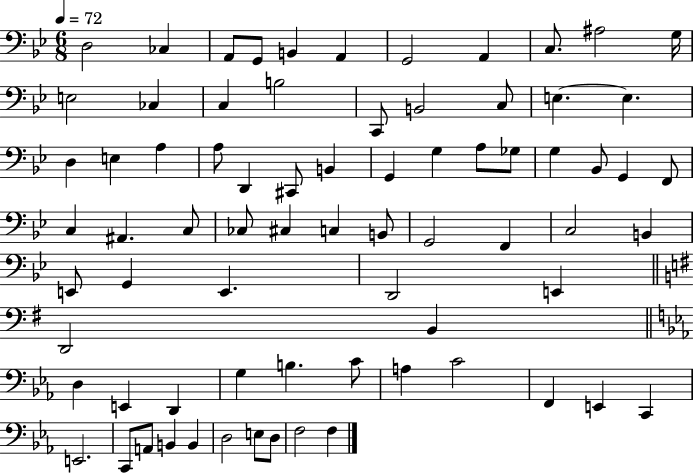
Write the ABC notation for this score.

X:1
T:
M:6/8
L:1/8
Q:1/4=72
K:Bb clef=bass
D,4 _C,2 | A,, G,, =B,,2 A,,2 | G,,4 A,,2 | C,3/2 ^A,4 G,/2 |
=E,4 _C,2 | C,2 =B,4 | C,, =B,,4 C, | =E,3- =E,3 |
D,2 =E,2 A,2 | A, D,,2 ^C,, =B,,2 | G,,2 G,2 A, _G, | G,2 B,, G,,2 F,, |
C,2 ^A,,3 C, | _C, ^C,2 =C,2 =B,, | G,,4 F,,2 | C,4 =B,,2 |
=E,, G,,2 =E,,3 | D,,4 =E,,2 ||
K:G clef=bass
D,,4 B,,2 ||
K:Cm clef=bass
D,2 =E,,2 D,,2 | G,2 =B,3 C | =A,2 C4 | F,,2 =E,,2 C,,2 |
=E,,6 | C,, =A,, =B,,2 =B,,2 | D,4 =E, D, | F,4 F,2 |]